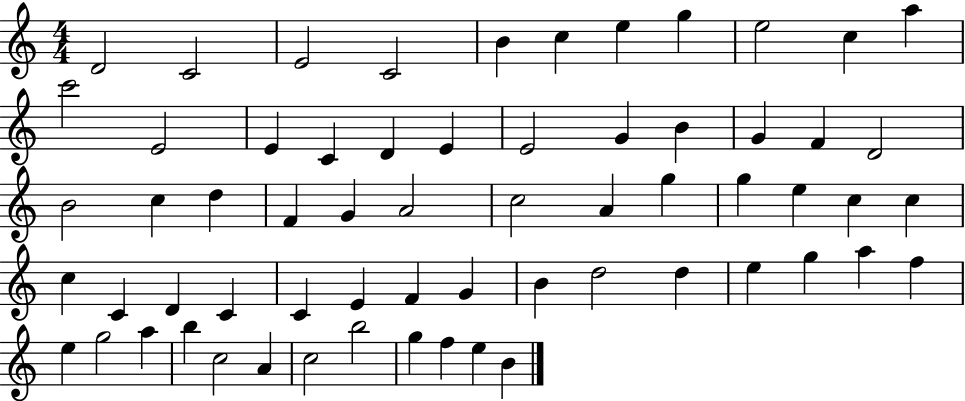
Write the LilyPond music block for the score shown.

{
  \clef treble
  \numericTimeSignature
  \time 4/4
  \key c \major
  d'2 c'2 | e'2 c'2 | b'4 c''4 e''4 g''4 | e''2 c''4 a''4 | \break c'''2 e'2 | e'4 c'4 d'4 e'4 | e'2 g'4 b'4 | g'4 f'4 d'2 | \break b'2 c''4 d''4 | f'4 g'4 a'2 | c''2 a'4 g''4 | g''4 e''4 c''4 c''4 | \break c''4 c'4 d'4 c'4 | c'4 e'4 f'4 g'4 | b'4 d''2 d''4 | e''4 g''4 a''4 f''4 | \break e''4 g''2 a''4 | b''4 c''2 a'4 | c''2 b''2 | g''4 f''4 e''4 b'4 | \break \bar "|."
}